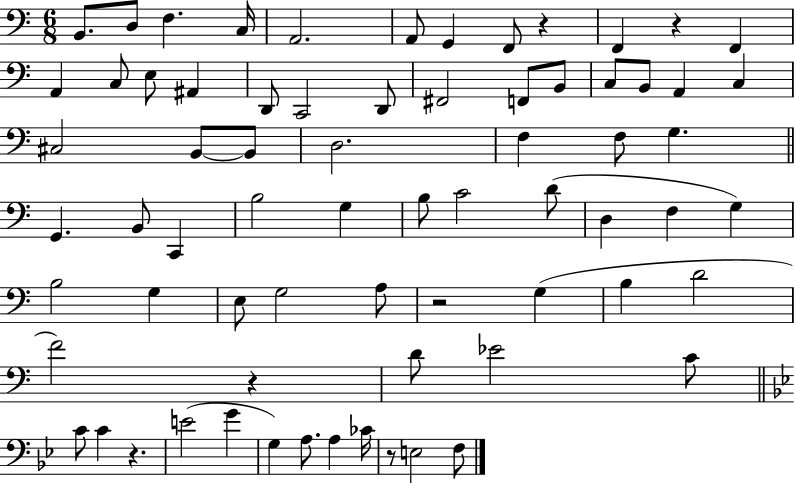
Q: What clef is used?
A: bass